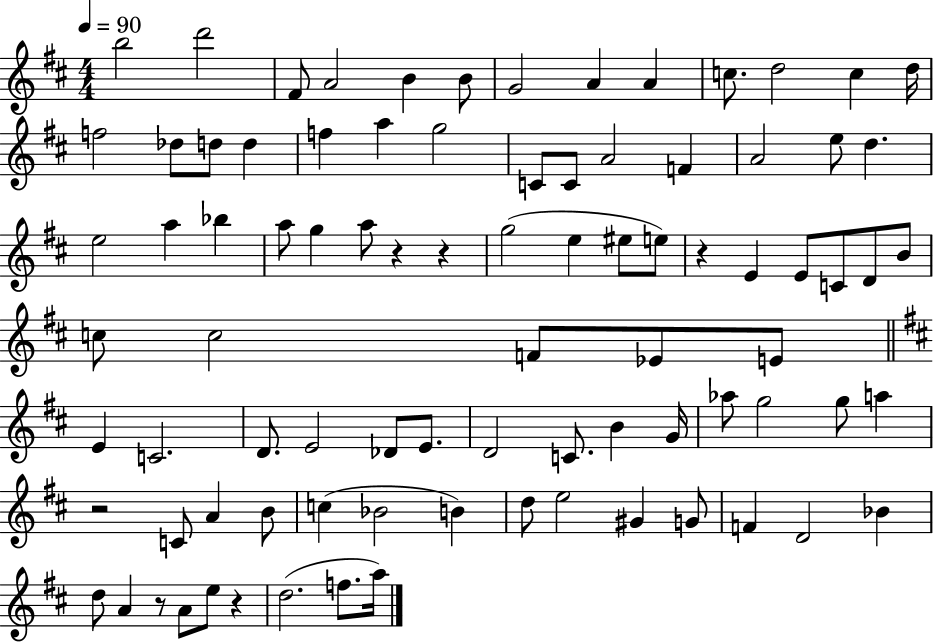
X:1
T:
M:4/4
L:1/8
Q:1/4=90
K:D
b4 d'4 | F A4 B2 B | G4 A2 A2 | =c3/2 d4 =c2 d/2 |
=f4 _d =d =d2 | =f2 a2 g4 | =C =C A4 =F2 | A4 e d3 |
e4 a2 _b2 | a g2 a z2 z2 | (g4 e2 ^e =e) | z2 E2 E =C D B |
=c =c4 =F _E =E ||
K:Bm
E2 =C6 | D3/2 E4 _D E3/2 | D4 =C3/2 B2 G/2 | _a g4 g =a2 |
z4 =C A2 B | (=c2 _B4 =B2) | d e4 ^G2 =G | =F2 D4 _B2 |
d A2 z A e z2 | (d6 =f3/2 a/2) |]